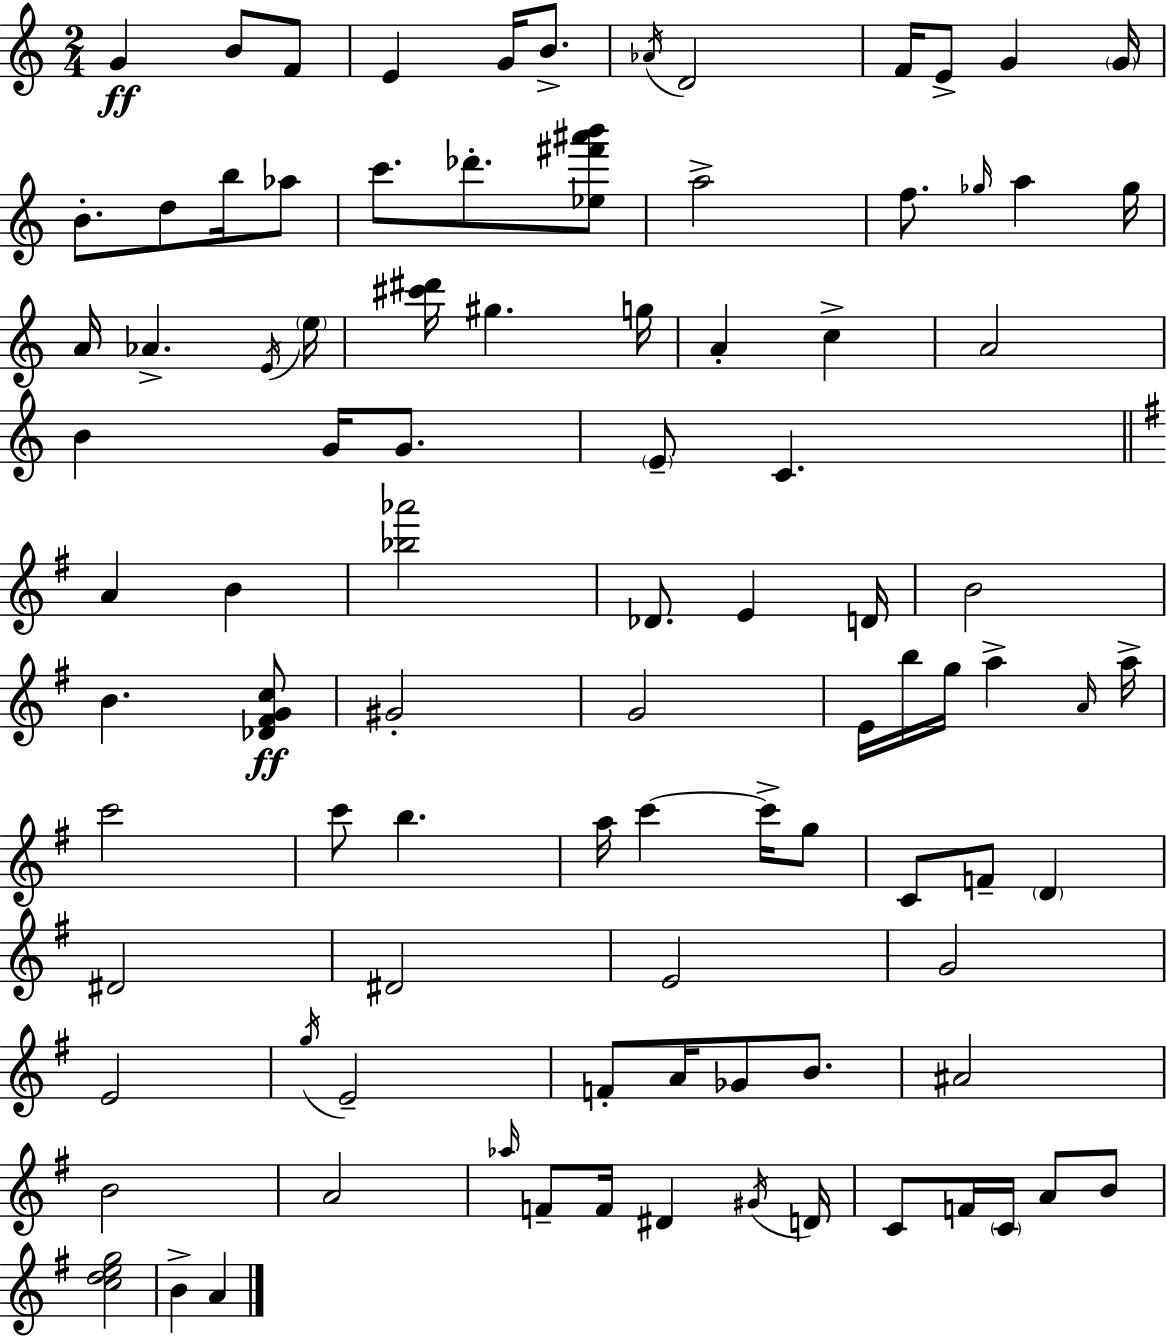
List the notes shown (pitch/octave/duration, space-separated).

G4/q B4/e F4/e E4/q G4/s B4/e. {Ab4/s} D4/h F4/s E4/e G4/q G4/s B4/e. D5/e B5/s Ab5/e C6/e. Db6/e. [Eb5,F#6,A#6,B6]/e A5/h F5/e. {Gb5/s} A5/q Gb5/s A4/s Ab4/q. {E4/s} E5/s [C#6,D#6]/s G#5/q. G5/s A4/q C5/q A4/h B4/q G4/s G4/e. E4/e C4/q. A4/q B4/q [Bb5,Ab6]/h Db4/e. E4/q D4/s B4/h B4/q. [Db4,F#4,G4,C5]/e G#4/h G4/h E4/s B5/s G5/s A5/q {A4/s} A5/s C6/h C6/e B5/q. A5/s C6/q C6/s G5/e C4/e F4/e D4/q D#4/h D#4/h E4/h G4/h E4/h {G5/s} E4/h F4/e A4/s Gb4/e B4/e. A#4/h B4/h A4/h {Ab5/s} F4/e F4/s D#4/q {G#4/s} D4/s C4/e F4/s C4/s A4/e B4/e [C5,D5,E5,G5]/h B4/q A4/q